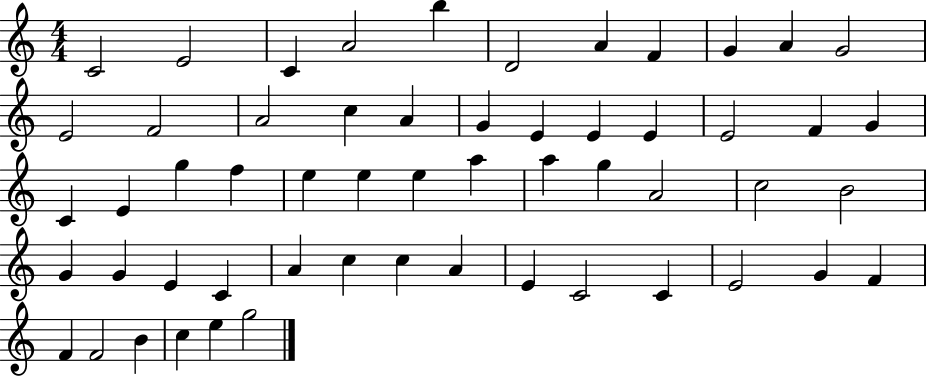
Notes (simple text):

C4/h E4/h C4/q A4/h B5/q D4/h A4/q F4/q G4/q A4/q G4/h E4/h F4/h A4/h C5/q A4/q G4/q E4/q E4/q E4/q E4/h F4/q G4/q C4/q E4/q G5/q F5/q E5/q E5/q E5/q A5/q A5/q G5/q A4/h C5/h B4/h G4/q G4/q E4/q C4/q A4/q C5/q C5/q A4/q E4/q C4/h C4/q E4/h G4/q F4/q F4/q F4/h B4/q C5/q E5/q G5/h